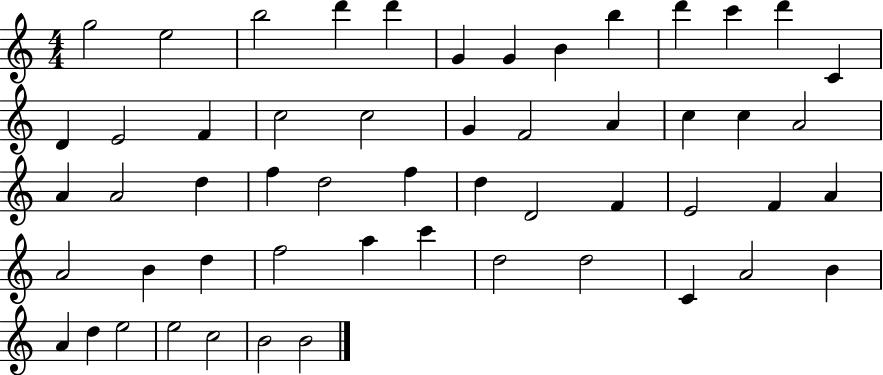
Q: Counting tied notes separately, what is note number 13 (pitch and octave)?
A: C4